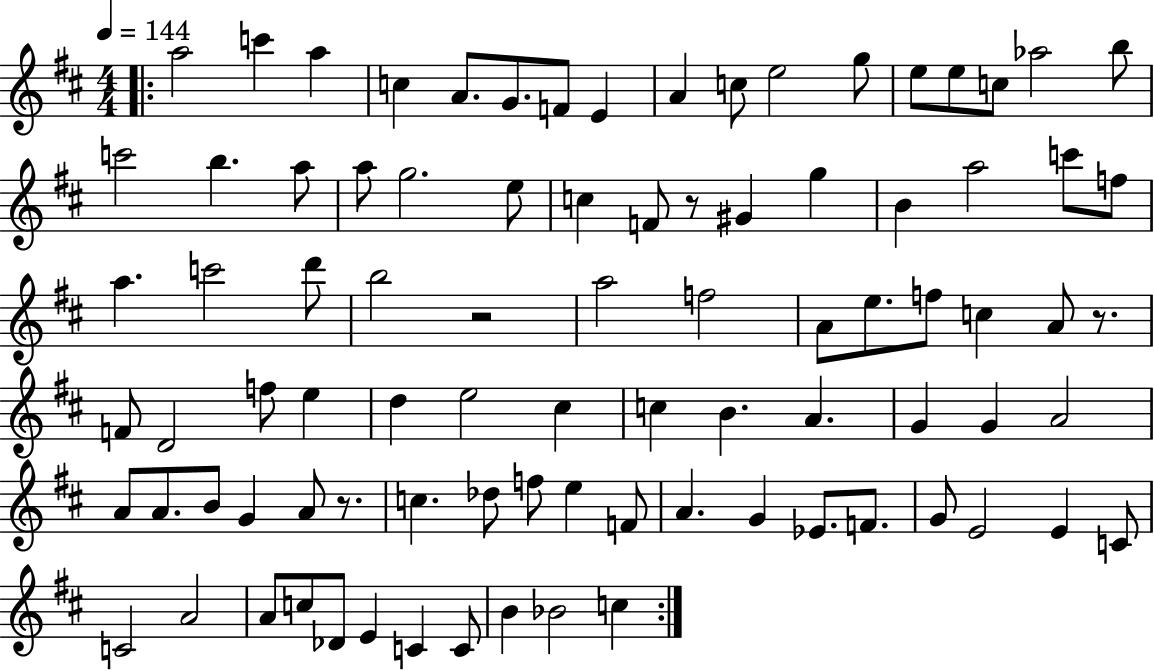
A5/h C6/q A5/q C5/q A4/e. G4/e. F4/e E4/q A4/q C5/e E5/h G5/e E5/e E5/e C5/e Ab5/h B5/e C6/h B5/q. A5/e A5/e G5/h. E5/e C5/q F4/e R/e G#4/q G5/q B4/q A5/h C6/e F5/e A5/q. C6/h D6/e B5/h R/h A5/h F5/h A4/e E5/e. F5/e C5/q A4/e R/e. F4/e D4/h F5/e E5/q D5/q E5/h C#5/q C5/q B4/q. A4/q. G4/q G4/q A4/h A4/e A4/e. B4/e G4/q A4/e R/e. C5/q. Db5/e F5/e E5/q F4/e A4/q. G4/q Eb4/e. F4/e. G4/e E4/h E4/q C4/e C4/h A4/h A4/e C5/e Db4/e E4/q C4/q C4/e B4/q Bb4/h C5/q